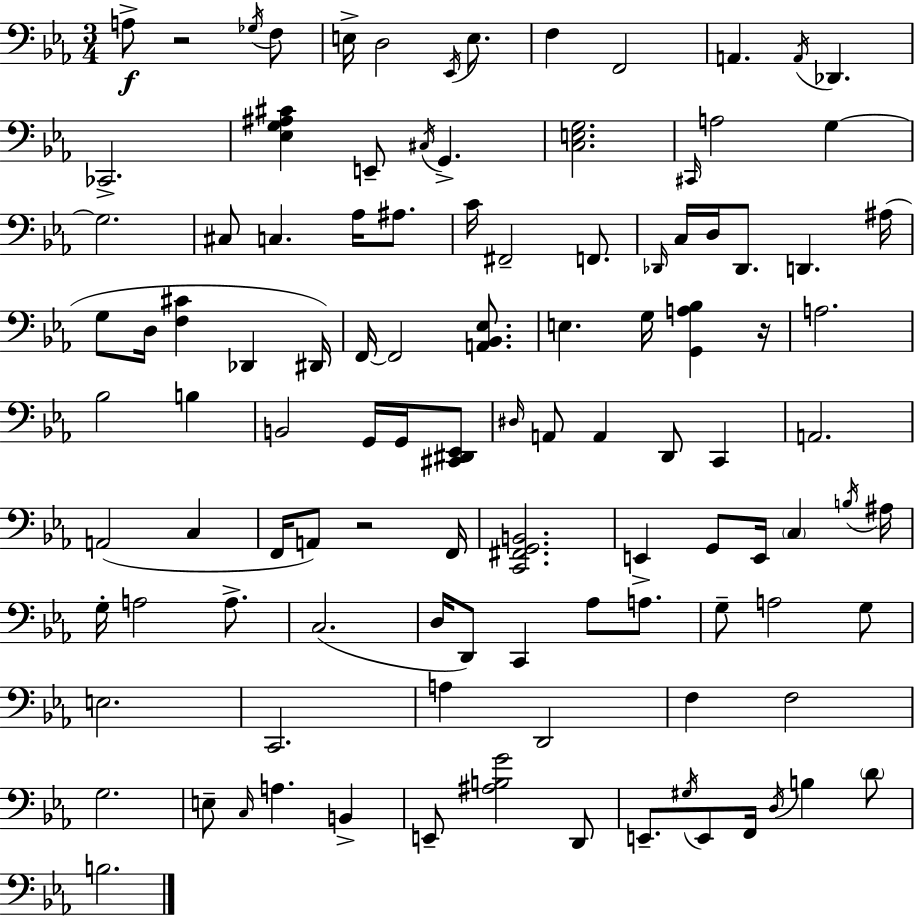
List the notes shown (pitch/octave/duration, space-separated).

A3/e R/h {Gb3/s} F3/e E3/s D3/h {Eb2/s} E3/e. F3/q F2/h A2/q. {A2/s} Db2/q. Cb2/h. [Eb3,G3,A#3,C#4]/q E2/e {C#3/s} G2/q. [C3,E3,G3]/h. {C#2/s} A3/h G3/q G3/h. C#3/e C3/q. Ab3/s A#3/e. C4/s F#2/h F2/e. {Db2/s} C3/s D3/s Db2/e. D2/q. A#3/s G3/e D3/s [F3,C#4]/q Db2/q D#2/s F2/s F2/h [A2,Bb2,Eb3]/e. E3/q. G3/s [G2,A3,Bb3]/q R/s A3/h. Bb3/h B3/q B2/h G2/s G2/s [C#2,D#2,Eb2]/e {D#3/s} A2/e A2/q D2/e C2/q A2/h. A2/h C3/q F2/s A2/e R/h F2/s [C2,F#2,G2,B2]/h. E2/q G2/e E2/s C3/q {B3/s} A#3/s G3/s A3/h A3/e. C3/h. D3/s D2/e C2/q Ab3/e A3/e. G3/e A3/h G3/e E3/h. C2/h. A3/q D2/h F3/q F3/h G3/h. E3/e {C3/s} A3/q. B2/q E2/e [A#3,B3,G4]/h D2/e E2/e. {G#3/s} E2/e F2/s {D3/s} B3/q D4/e B3/h.